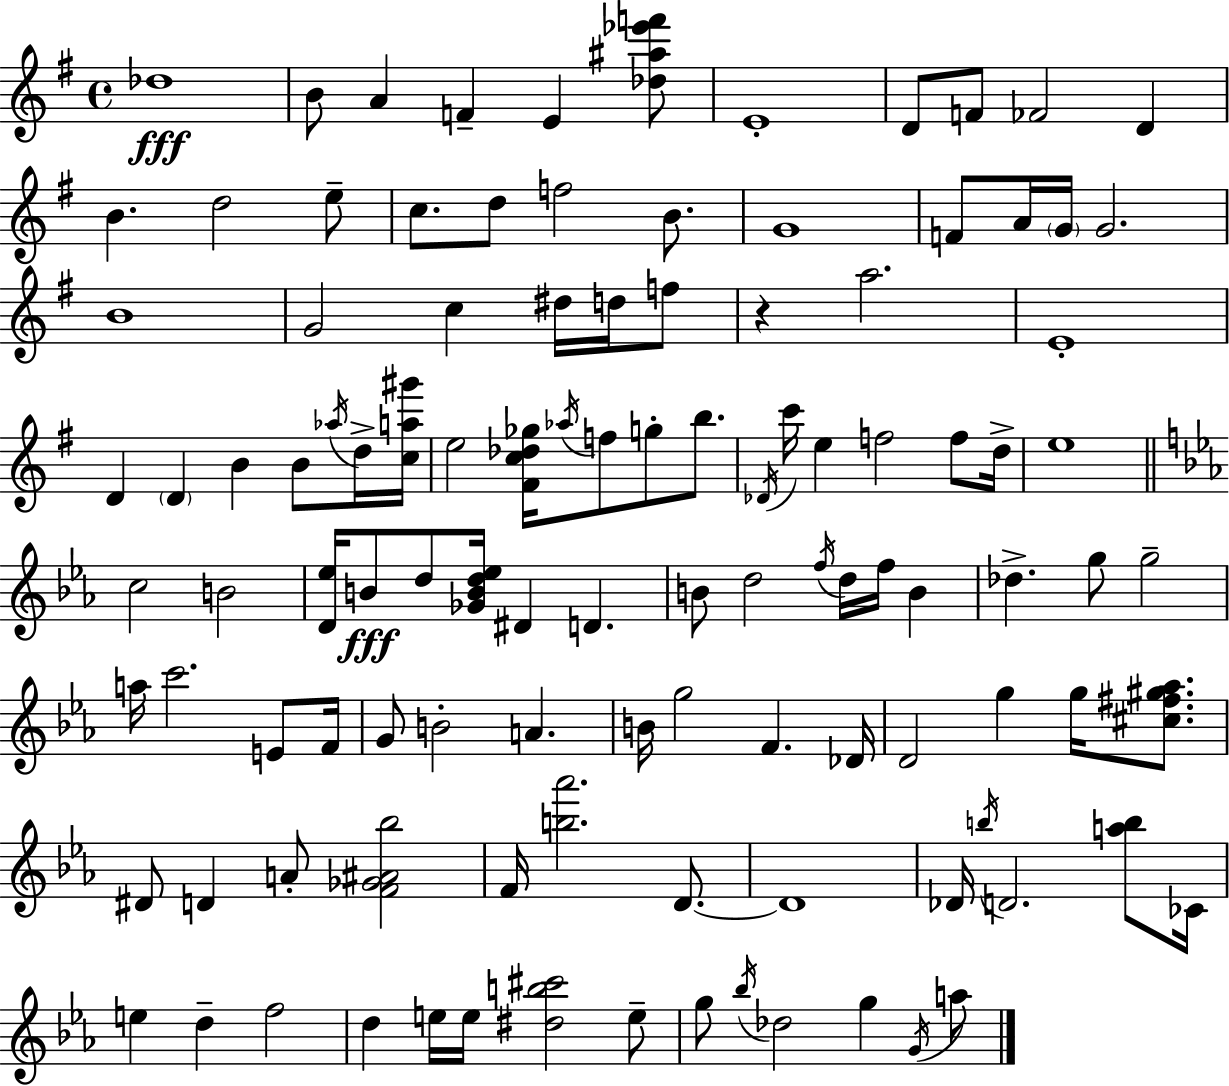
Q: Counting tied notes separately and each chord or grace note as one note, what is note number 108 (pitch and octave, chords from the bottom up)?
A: G5